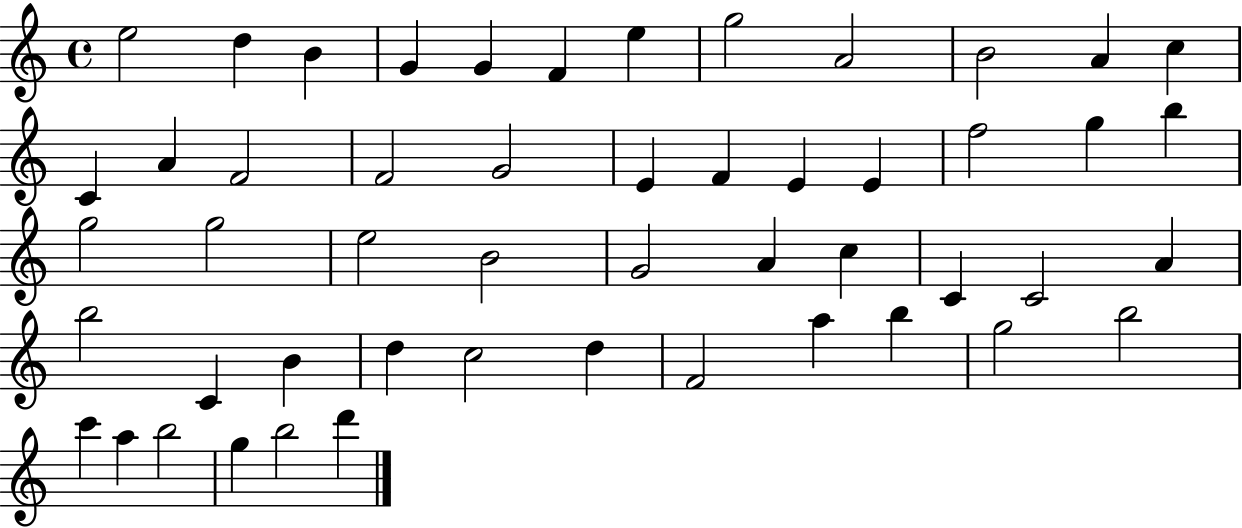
{
  \clef treble
  \time 4/4
  \defaultTimeSignature
  \key c \major
  e''2 d''4 b'4 | g'4 g'4 f'4 e''4 | g''2 a'2 | b'2 a'4 c''4 | \break c'4 a'4 f'2 | f'2 g'2 | e'4 f'4 e'4 e'4 | f''2 g''4 b''4 | \break g''2 g''2 | e''2 b'2 | g'2 a'4 c''4 | c'4 c'2 a'4 | \break b''2 c'4 b'4 | d''4 c''2 d''4 | f'2 a''4 b''4 | g''2 b''2 | \break c'''4 a''4 b''2 | g''4 b''2 d'''4 | \bar "|."
}